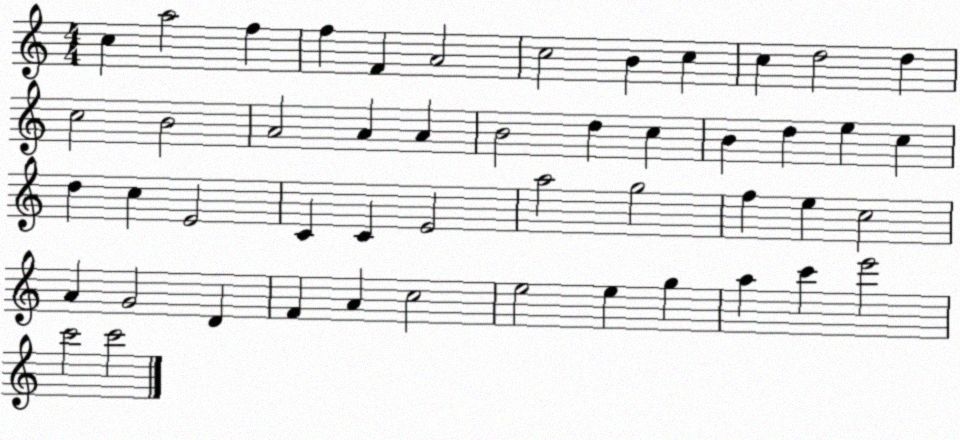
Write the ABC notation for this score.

X:1
T:
M:4/4
L:1/8
K:C
c2 a4 f2 | f2 F2 A4 | c4 B2 c2 | c2 d4 d2 |
c4 B4 | A4 A2 A2 | B4 d2 c2 | B2 d2 e2 c2 |
d2 c2 E4 | C2 C2 E4 | a4 g4 | f2 e2 c4 |
A2 G4 D2 | F2 A2 c4 | e4 e2 g2 | a2 c'2 e'4 |
c'4 c'4 |]